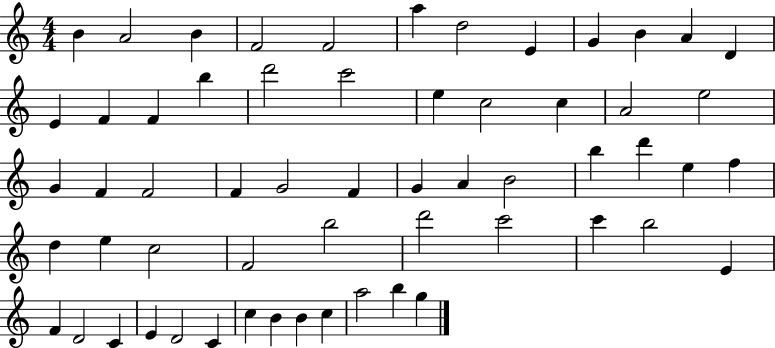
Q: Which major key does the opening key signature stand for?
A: C major